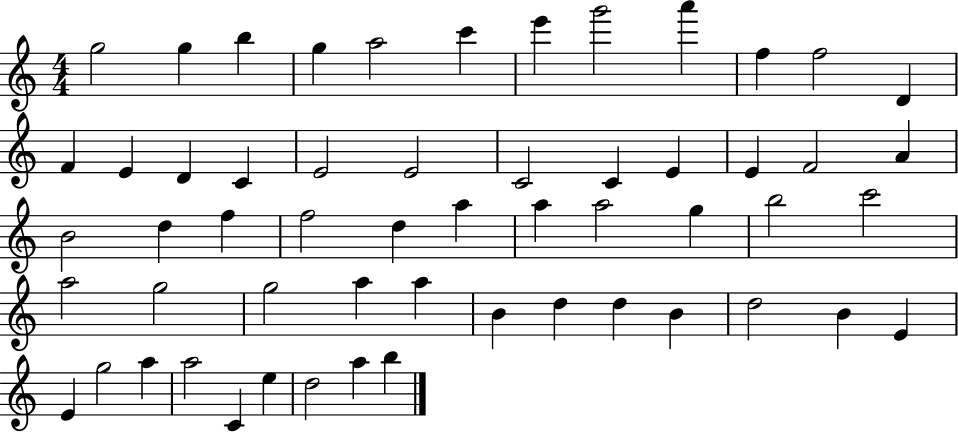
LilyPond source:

{
  \clef treble
  \numericTimeSignature
  \time 4/4
  \key c \major
  g''2 g''4 b''4 | g''4 a''2 c'''4 | e'''4 g'''2 a'''4 | f''4 f''2 d'4 | \break f'4 e'4 d'4 c'4 | e'2 e'2 | c'2 c'4 e'4 | e'4 f'2 a'4 | \break b'2 d''4 f''4 | f''2 d''4 a''4 | a''4 a''2 g''4 | b''2 c'''2 | \break a''2 g''2 | g''2 a''4 a''4 | b'4 d''4 d''4 b'4 | d''2 b'4 e'4 | \break e'4 g''2 a''4 | a''2 c'4 e''4 | d''2 a''4 b''4 | \bar "|."
}